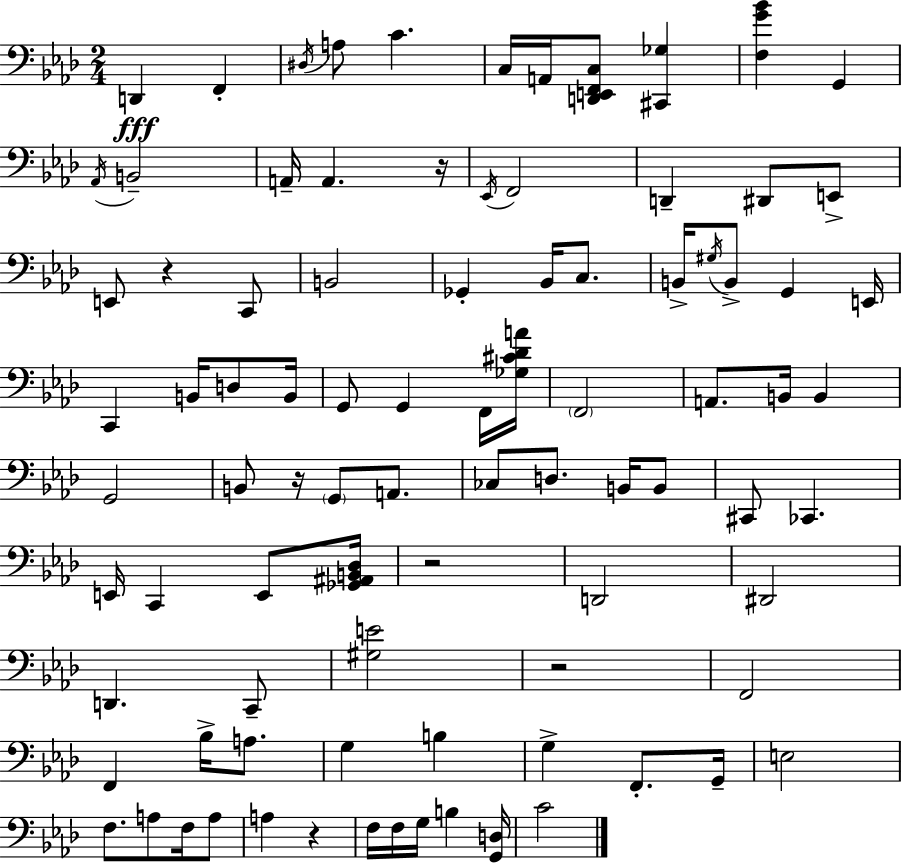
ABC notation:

X:1
T:
M:2/4
L:1/8
K:Ab clef=bass
!fff!=D,,2 .F,,2 | {/^D,/2} =A, C3 | C,/2 =A,,/2 [=D,,=E,,F,,C,] [^C,,_G,]2 | [F,GB]2 G,,2 |
{/A,,/2} !tenuto!=B,,4 | !tenuto!=A,,/2 =A,,3 z/2 | {/E,,/2} F,,4 | !tenuto!=D,,2 ^D,, !accent!=E,, |
=E,, z2 C,, | =B,,4 | ._G,,2 B,,/2 C,3/2 | !accent!=B,,/2 {/^G,/2} !accent!=B,, =G,,2 =E,,/2 |
C,,2 =B,,/2 =D, =B,,/2 | G,, G,,2 F,,/2 [_G,^CD=A]/2 | F,,4 | =A,,3/2 =B,,/2 =B,,2 |
G,,4 | =B,, z/2 G,, =A,,3/2 | _C, =D,3/2 =B,,/2 =B,, | ^C,, _C,,3 |
=E,,/2 C,,2 =E,, [_G,,^A,,=B,,D,]/2 | z4 | =D,,4 | ^D,,4 |
=D,,3 !tenuto!C,, | [^G,=E]4 | z4 | F,,4 |
F,,2 !accent!B,/2 =A,3/2 | G,2 =B,2 | !accent!G,2 .F,,3/2 !tenuto!G,,/2 | =E,4 |
F,3/2 =A, F,/2 =A, | =A,2 z2 | F,/2 F,/2 G,/2 =B,2 [G,,=D,]/2 | C4 |]